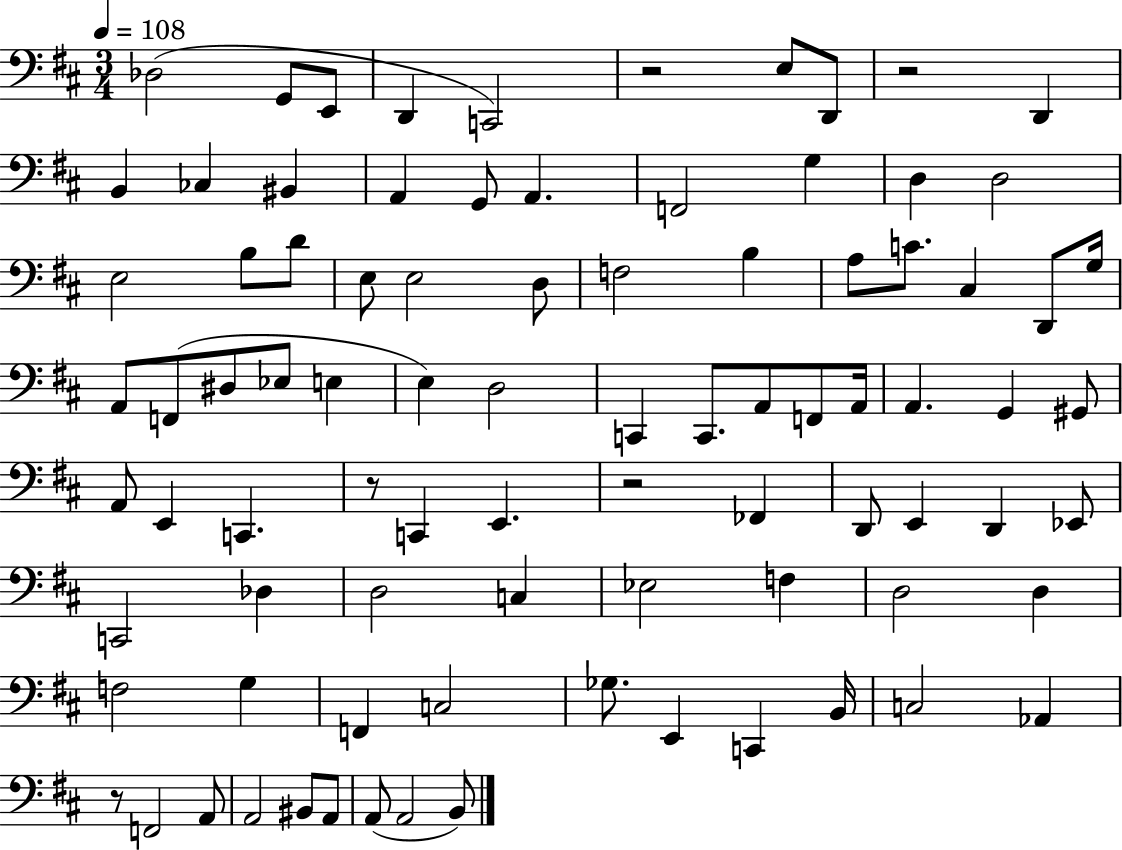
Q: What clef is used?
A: bass